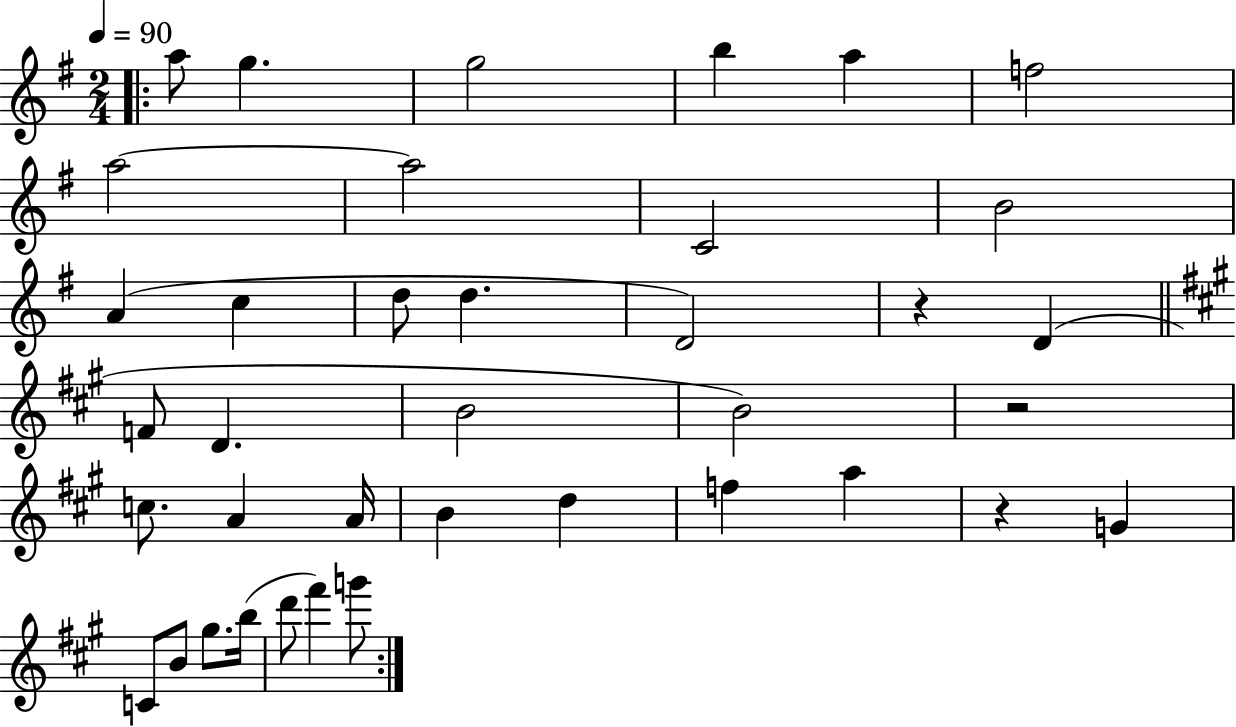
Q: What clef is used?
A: treble